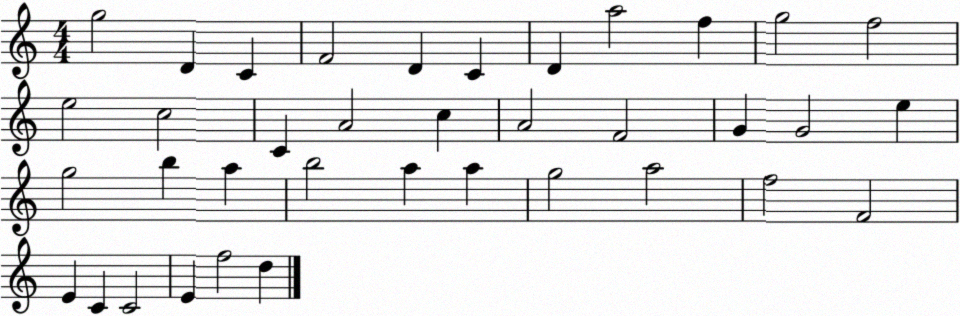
X:1
T:
M:4/4
L:1/8
K:C
g4 D2 C2 | F4 D2 C2 | D2 a4 f2 | g4 f4 |
e4 c4 | C2 A4 c2 | A4 F4 | G2 G4 e2 |
g4 b2 a2 | b4 a2 a2 | g4 a4 | f4 F4 |
E2 C2 C4 | E2 f4 d2 |]